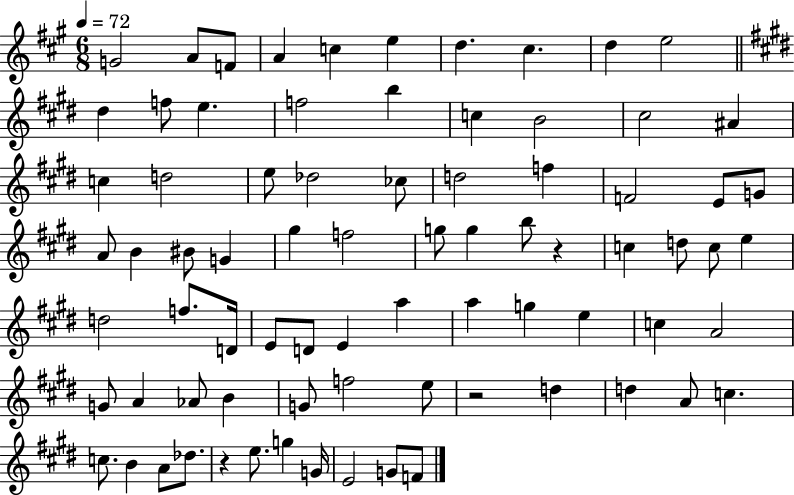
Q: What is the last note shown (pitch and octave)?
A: F4